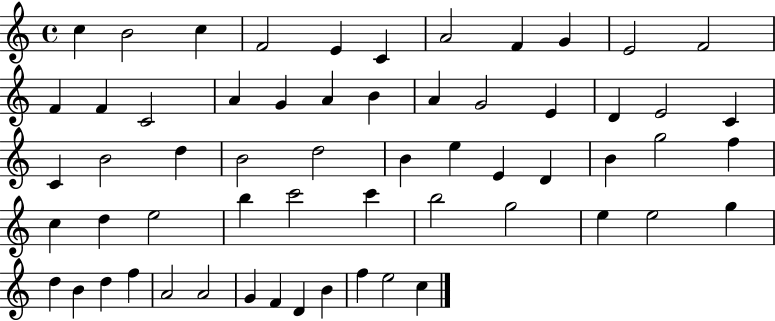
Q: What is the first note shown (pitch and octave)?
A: C5